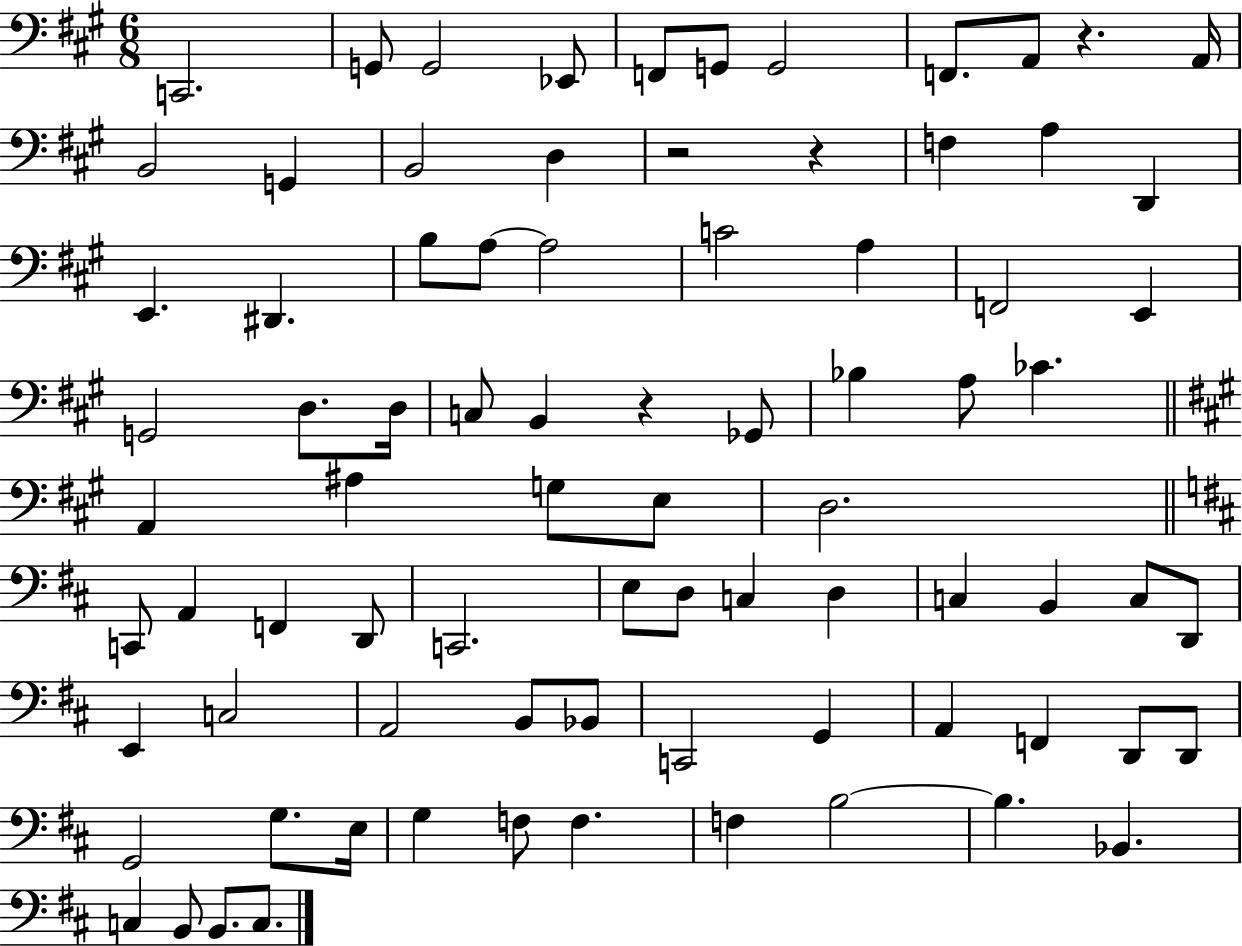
{
  \clef bass
  \numericTimeSignature
  \time 6/8
  \key a \major
  c,2. | g,8 g,2 ees,8 | f,8 g,8 g,2 | f,8. a,8 r4. a,16 | \break b,2 g,4 | b,2 d4 | r2 r4 | f4 a4 d,4 | \break e,4. dis,4. | b8 a8~ a2 | c'2 a4 | f,2 e,4 | \break g,2 d8. d16 | c8 b,4 r4 ges,8 | bes4 a8 ces'4. | \bar "||" \break \key a \major a,4 ais4 g8 e8 | d2. | \bar "||" \break \key b \minor c,8 a,4 f,4 d,8 | c,2. | e8 d8 c4 d4 | c4 b,4 c8 d,8 | \break e,4 c2 | a,2 b,8 bes,8 | c,2 g,4 | a,4 f,4 d,8 d,8 | \break g,2 g8. e16 | g4 f8 f4. | f4 b2~ | b4. bes,4. | \break c4 b,8 b,8. c8. | \bar "|."
}